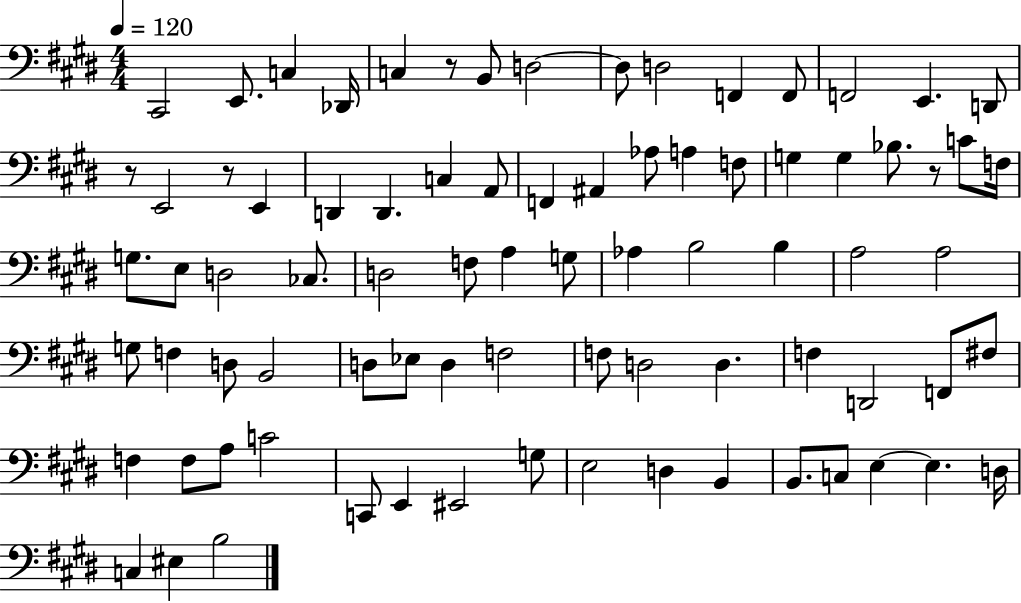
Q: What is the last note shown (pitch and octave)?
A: B3